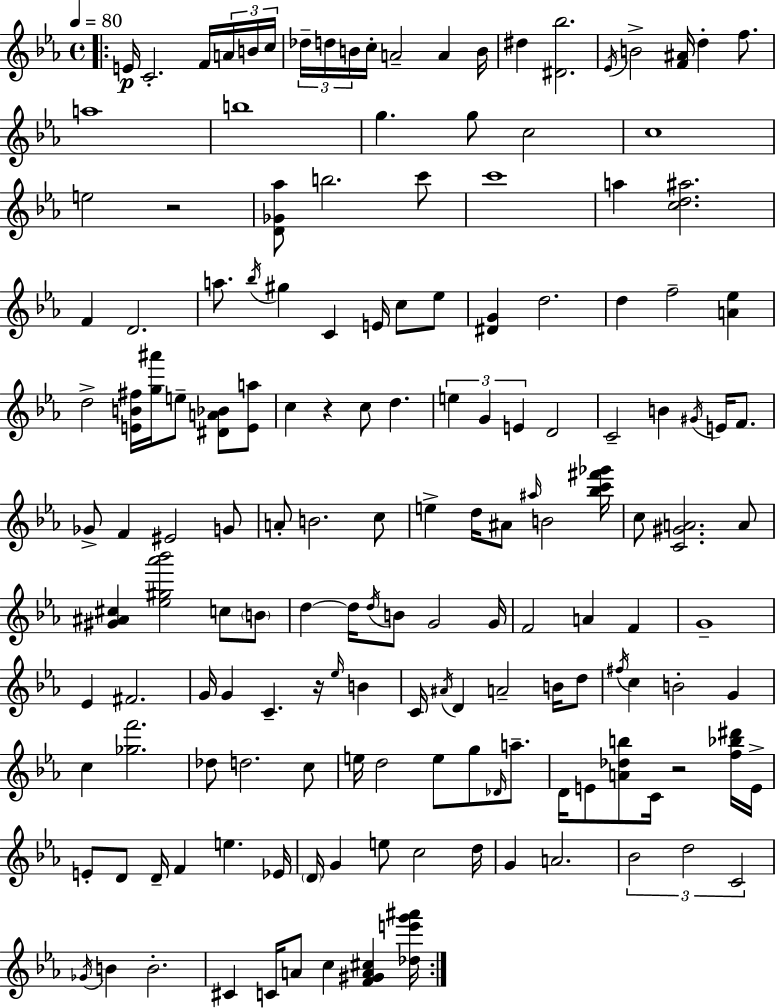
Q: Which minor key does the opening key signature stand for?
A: C minor